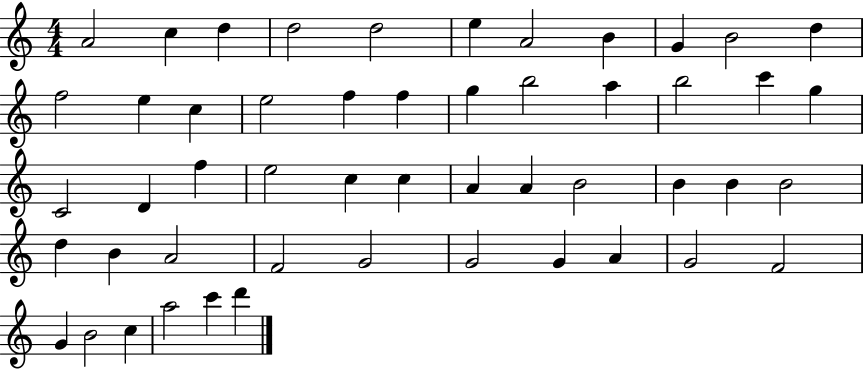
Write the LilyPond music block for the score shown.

{
  \clef treble
  \numericTimeSignature
  \time 4/4
  \key c \major
  a'2 c''4 d''4 | d''2 d''2 | e''4 a'2 b'4 | g'4 b'2 d''4 | \break f''2 e''4 c''4 | e''2 f''4 f''4 | g''4 b''2 a''4 | b''2 c'''4 g''4 | \break c'2 d'4 f''4 | e''2 c''4 c''4 | a'4 a'4 b'2 | b'4 b'4 b'2 | \break d''4 b'4 a'2 | f'2 g'2 | g'2 g'4 a'4 | g'2 f'2 | \break g'4 b'2 c''4 | a''2 c'''4 d'''4 | \bar "|."
}